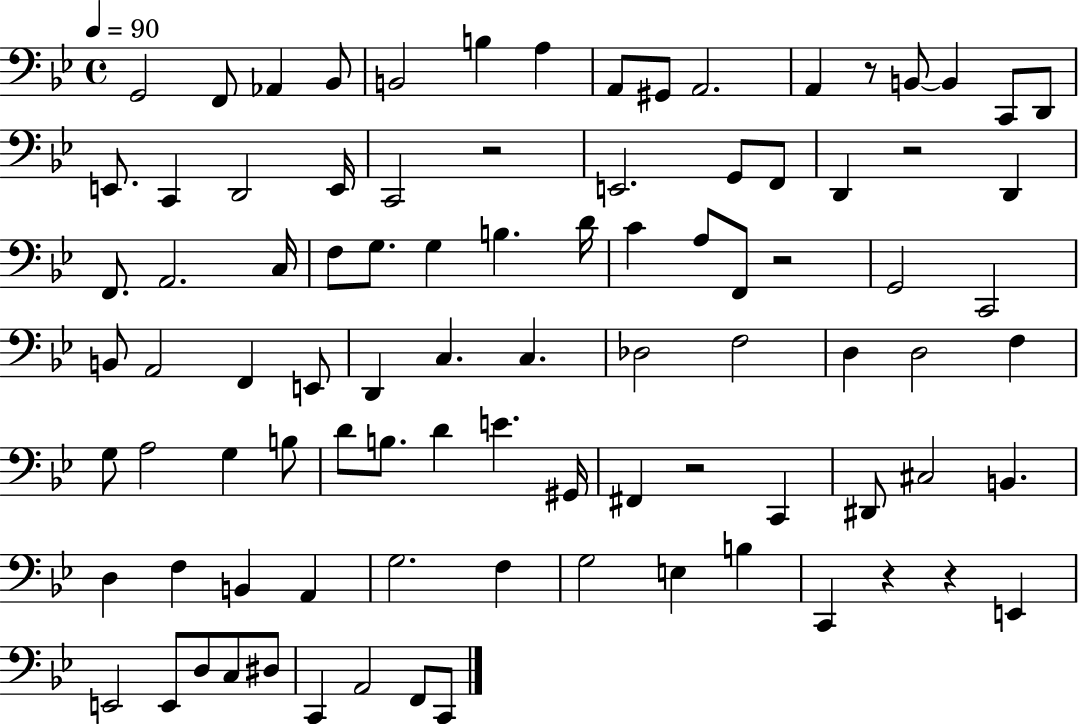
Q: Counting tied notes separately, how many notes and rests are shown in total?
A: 91